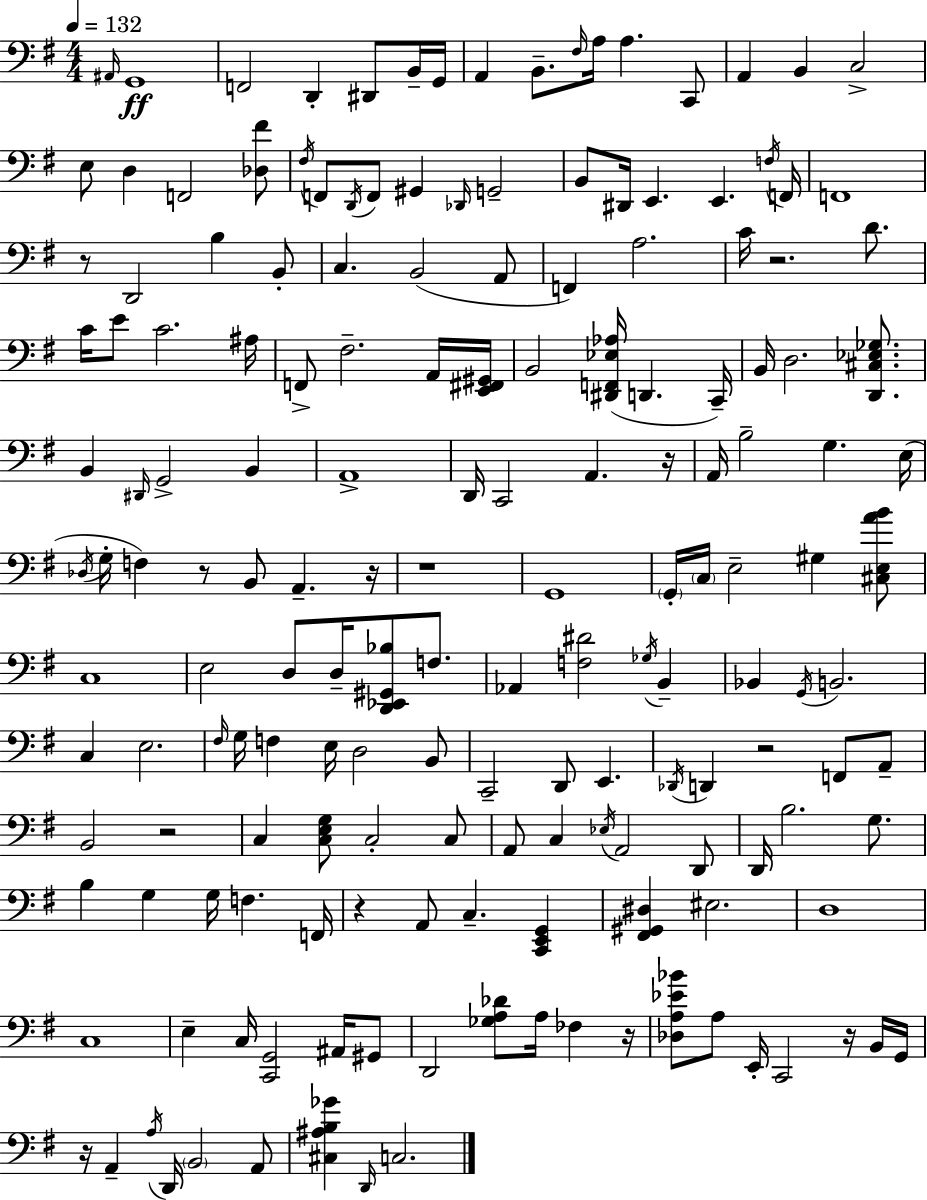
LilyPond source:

{
  \clef bass
  \numericTimeSignature
  \time 4/4
  \key e \minor
  \tempo 4 = 132
  \grace { ais,16 }\ff g,1 | f,2 d,4-. dis,8 b,16-- g,16 | a,4 b,8.-- \grace { fis16 } a16 a4. c,8 | a,4 b,4 c2-> | \break e8 d4 f,2 <des fis'>8 | \acciaccatura { fis16 } f,8 \acciaccatura { d,16 } f,8 gis,4 \grace { des,16 } g,2-- | b,8 dis,16 e,4. e,4. \acciaccatura { f16 } f,16 | f,1 | \break r8 d,2 b4 b,8-. | c4. b,2( a,8 | f,4) a2. | c'16 r2. d'8. | \break c'16 e'8 c'2. ais16 | f,8-> fis2.-- a,16 <e, fis, gis,>16 | b,2 <dis, f, ees aes>16( d,4. c,16--) | b,16 d2. <d, cis ees ges>8. | \break b,4 \grace { dis,16 } g,2-> b,4 | a,1-> | d,16 c,2 a,4. r16 | a,16 b2-- g4. e16( | \break \acciaccatura { des16 } g16-. f4) r8 b,8 a,4.-- r16 | r1 | g,1 | \parenthesize g,16-. \parenthesize c16 e2-- gis4 <cis e a' b'>8 | \break c1 | e2 d8 d16-- <d, ees, gis, bes>8 f8. | aes,4 <f dis'>2 \acciaccatura { ges16 } b,4-- | bes,4 \acciaccatura { g,16 } b,2. | \break c4 e2. | \grace { fis16 } g16 f4 e16 d2 b,8 | c,2-- d,8 e,4. | \acciaccatura { des,16 } d,4 r2 f,8 a,8-- | \break b,2 r2 | c4 <c e g>8 c2-. c8 | a,8 c4 \acciaccatura { ees16 } a,2 d,8 | d,16 b2. g8. | \break b4 g4 g16 f4. f,16 | r4 a,8 c4.-- <c, e, g,>4 | <fis, gis, dis>4 eis2. | d1 | \break c1 | e4-- c16 <c, g,>2 ais,16 gis,8 | d,2 <ges a des'>8 a16 fes4 r16 | <des a ees' bes'>8 a8 e,16-. c,2 r16 b,16 g,16 | \break r16 a,4-- \acciaccatura { a16 } d,16 \parenthesize b,2 a,8 | <cis ais b ges'>4 \grace { d,16 } c2. | \bar "|."
}